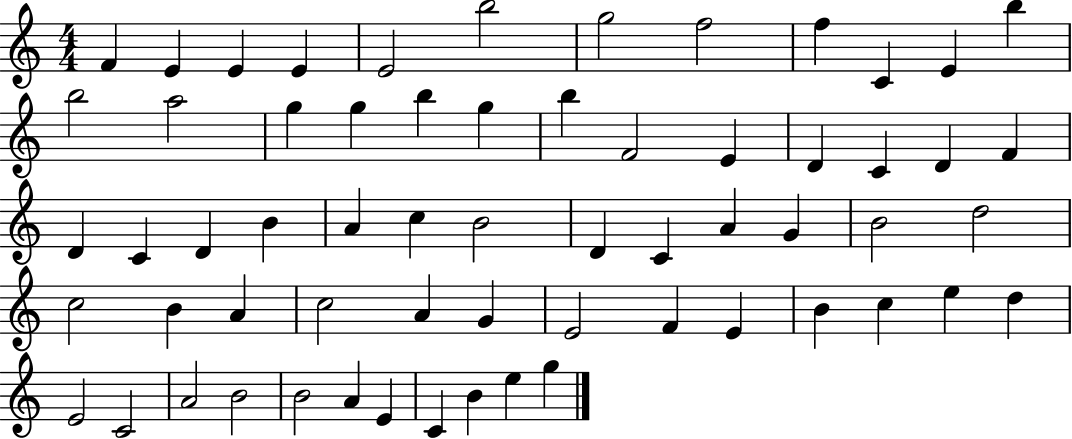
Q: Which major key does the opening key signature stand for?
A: C major